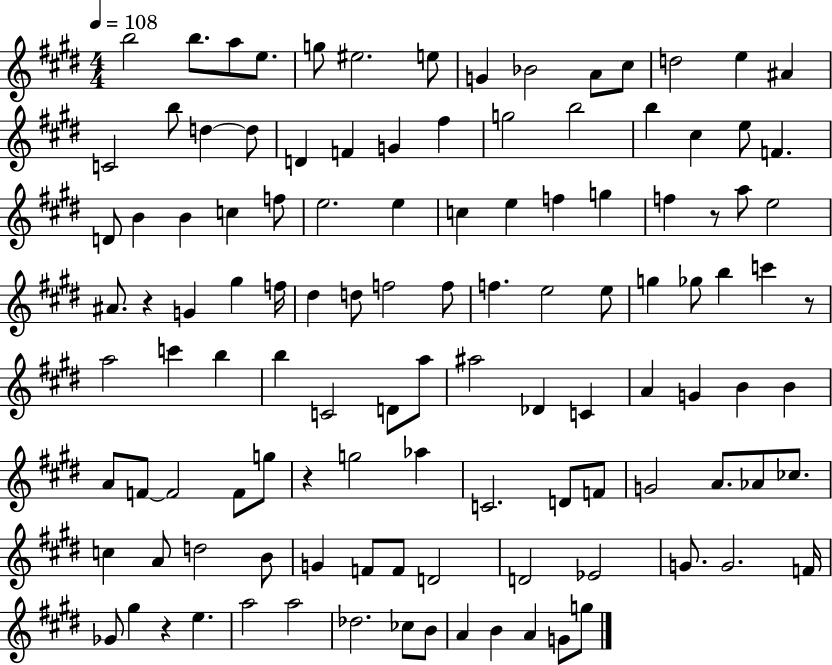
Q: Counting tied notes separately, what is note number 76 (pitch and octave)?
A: G5